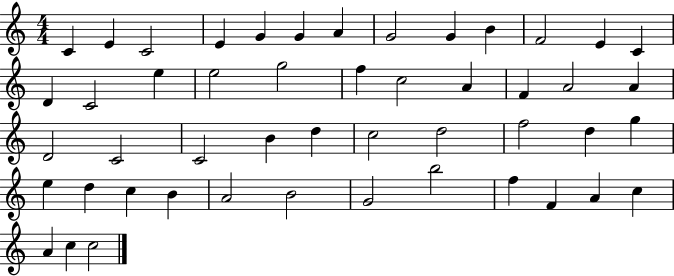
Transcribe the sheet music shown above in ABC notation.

X:1
T:
M:4/4
L:1/8
K:C
C2 E2 C4 | E2 G2 G2 A2 | G4 G2 B2 | F4 E2 C2 |
D2 C4 e2 | e4 g4 | f2 c4 A2 | F2 A4 A2 |
D4 C4 | C4 B2 d2 | c4 d4 | f4 d2 g2 |
e2 d2 c2 B2 | A4 B4 | G4 b4 | f2 F2 A2 c2 |
A2 c2 c4 |]